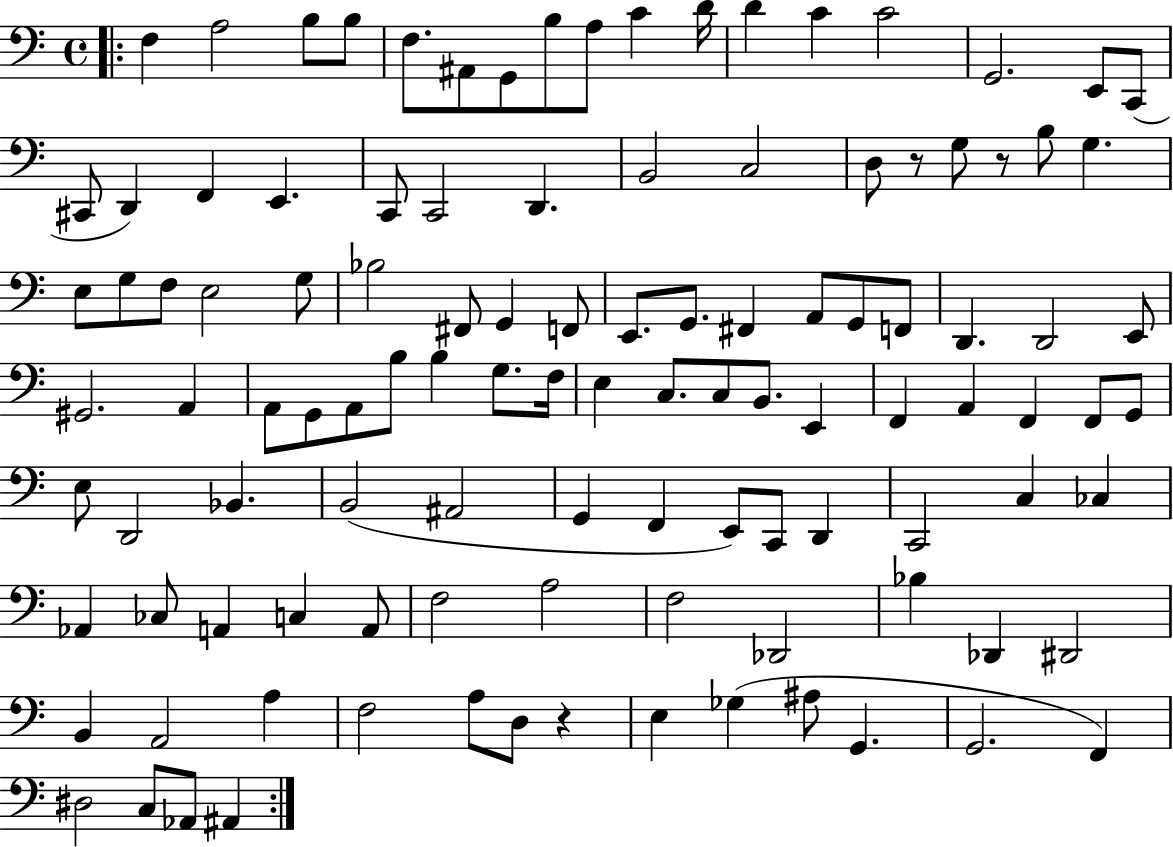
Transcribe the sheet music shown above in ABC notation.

X:1
T:
M:C
L:1/8
K:C clef=bass
|: F,2 A,4 B, B, | F,3/2 ^A,, G,, B, =A, C2 D/2 | D2 C2 C4 | G,,6 E,, (C,, |
^C,, D,,2) F,,2 E,,3 | C,, C,,4 D,,3 | B,,4 C,4 | D, z G, z B, G,3 |
E, G, F, E,4 G, | _B,4 ^F,, G,,2 =F,, | E,,3/2 G,,3/2 ^F,,2 A,, G,, =F,, | D,,3 D,,4 E,, |
^G,,6 A,,2 | A,, G,, A,, B, B,2 G,3/2 F,/2 | E,2 C,3/2 C, B,,3/2 E,,2 | F,,2 A,,2 F,,2 F,, G,, |
E, D,,4 _B,,3 | (B,,4 ^A,,4 | G,,2 F,,2 E,,) C,, D,,2 | C,,4 C,2 _C,2 |
_A,,2 _C, =A,,2 =C,2 =A,, | F,4 A,4 | F,4 _D,,4 | _B,2 _D,,2 ^D,,4 |
B,,2 A,,4 A,2 | F,4 A, D, z2 | E,2 (_G,2 ^A, =G,,3 | G,,6 F,,2) |
^D,4 C, _A,, ^A,,2 :|